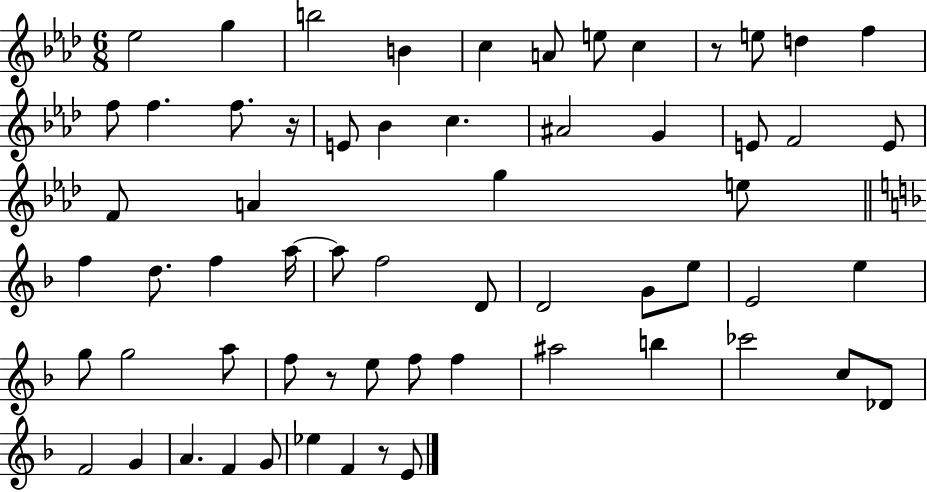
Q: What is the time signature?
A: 6/8